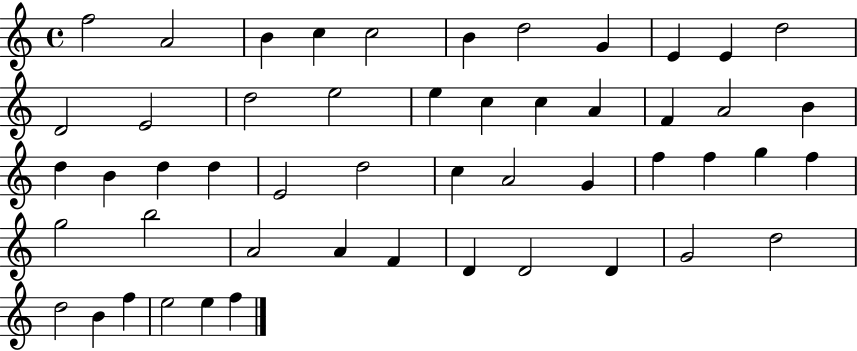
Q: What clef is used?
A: treble